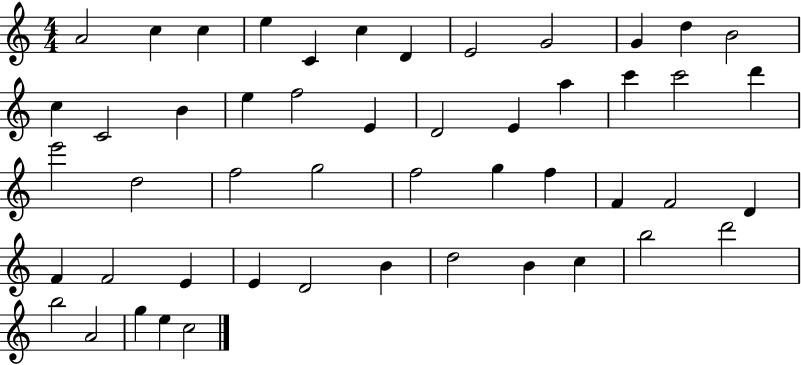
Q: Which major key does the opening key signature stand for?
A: C major